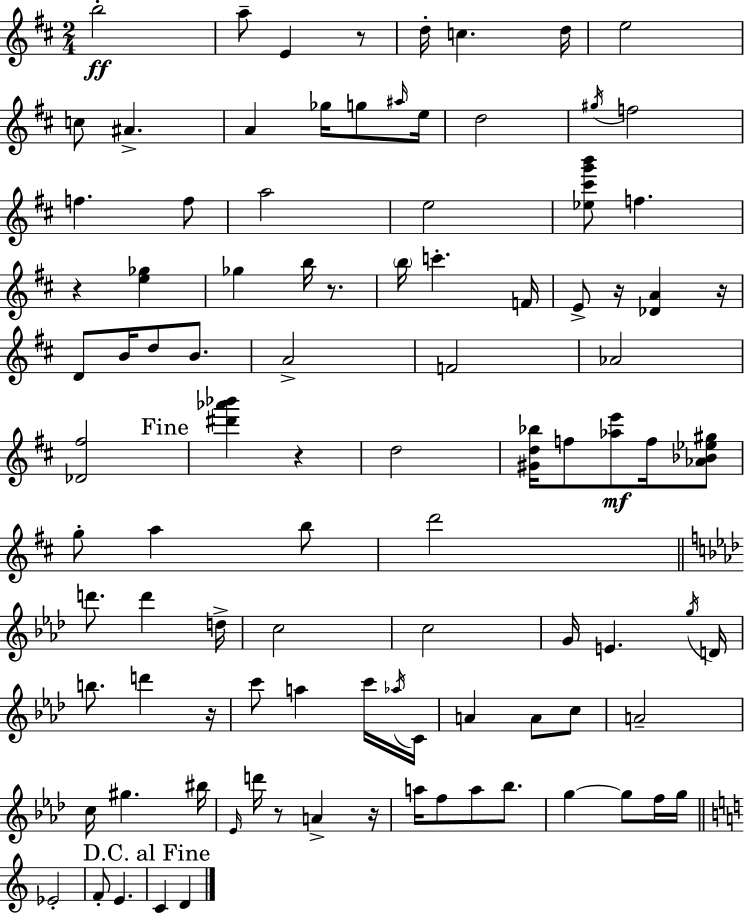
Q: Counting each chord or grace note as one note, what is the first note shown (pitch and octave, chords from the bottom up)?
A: B5